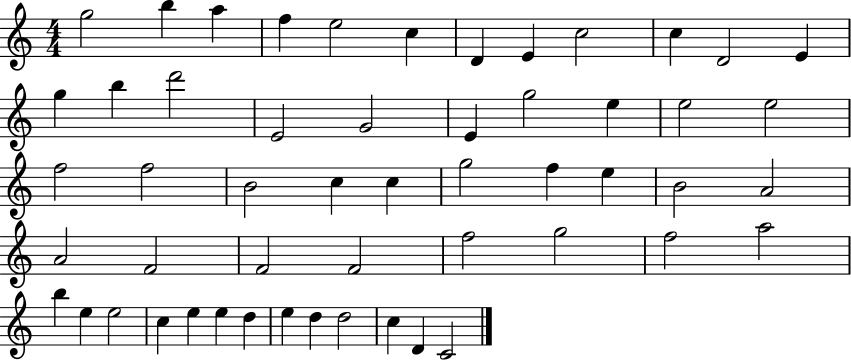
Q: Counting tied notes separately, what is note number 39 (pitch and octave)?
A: F5